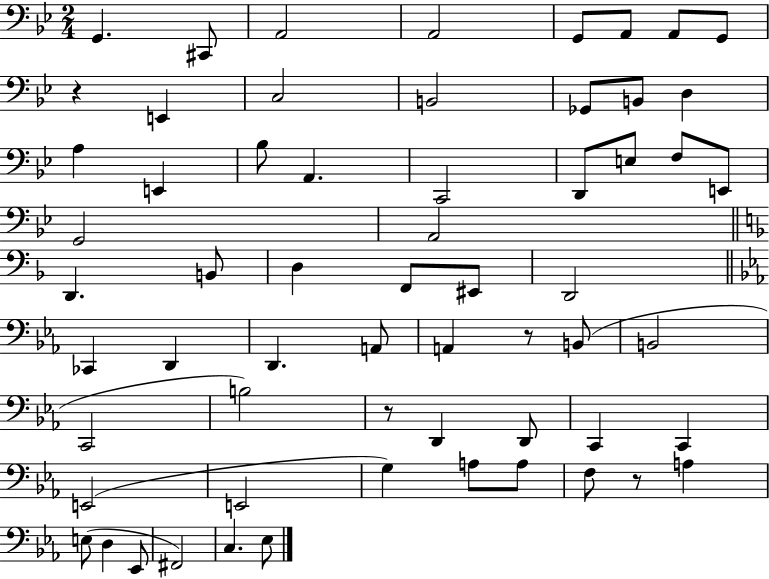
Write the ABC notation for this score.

X:1
T:
M:2/4
L:1/8
K:Bb clef=bass
G,,3 ^C,, | A,,4 | A,,4 | G,, A,, A,, G,, |
z2 =E,,2 | C,4 | =B,,4 | _G,, =B,, D,2 |
A,2 =E,,2 | B, A,,3 | C,,4 | D,, =E, F, =E,, |
G,,4 | A,,4 ||
K:F clef=bass
D,,3 =B,, | D,2 F,, ^E,, | D,,4 ||
K:Cm clef=bass
_C,,2 D,,2 | D,,3 =A,, | =A,,2 z (=B,, | =B,,4 |
C,,4 | =B,4) | z D,,2 D,, | C,,2 C,,2 |
(=E,,4 | =E,,4 | G,2) =A, =A, | F, z =A,2 |
(=E, D,2 _E,, | ^F,,4) | C,3 E, |]